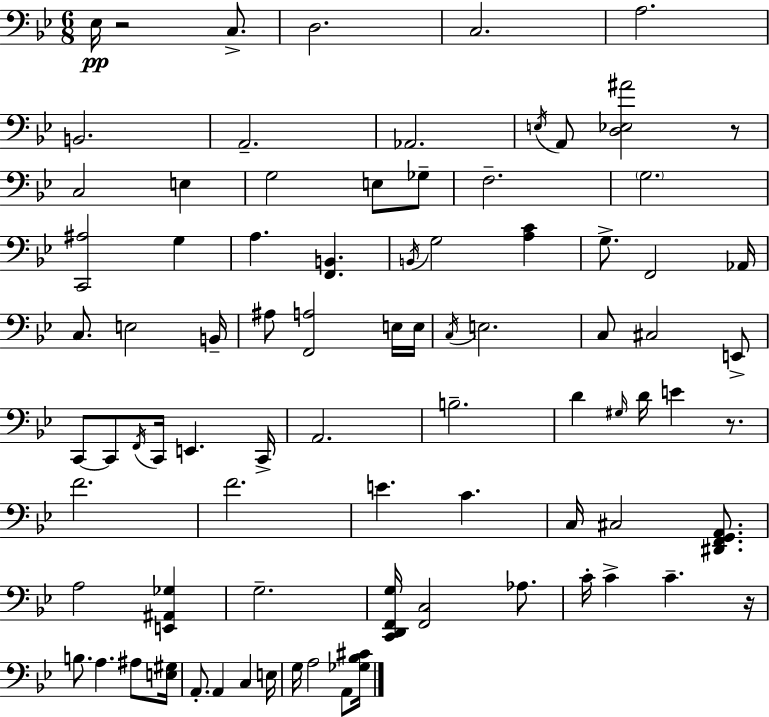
Eb3/s R/h C3/e. D3/h. C3/h. A3/h. B2/h. A2/h. Ab2/h. {E3/s} A2/e [D3,Eb3,A#4]/h R/e C3/h E3/q G3/h E3/e Gb3/e F3/h. G3/h. [C2,A#3]/h G3/q A3/q. [F2,B2]/q. {B2/s} G3/h [A3,C4]/q G3/e. F2/h Ab2/s C3/e. E3/h B2/s A#3/e [F2,A3]/h E3/s E3/s {C3/s} E3/h. C3/e C#3/h E2/e C2/e C2/e {F2/s} C2/s E2/q. C2/s A2/h. B3/h. D4/q {G#3/s} D4/s E4/q R/e. F4/h. F4/h. E4/q. C4/q. C3/s C#3/h [D#2,F2,G2,A2]/e. A3/h [E2,A#2,Gb3]/q G3/h. [C2,D2,F2,G3]/s [F2,C3]/h Ab3/e. C4/s C4/q C4/q. R/s B3/e. A3/q. A#3/e [E3,G#3]/s A2/e. A2/q C3/q E3/s G3/s A3/h A2/e [Gb3,Bb3,C#4]/s